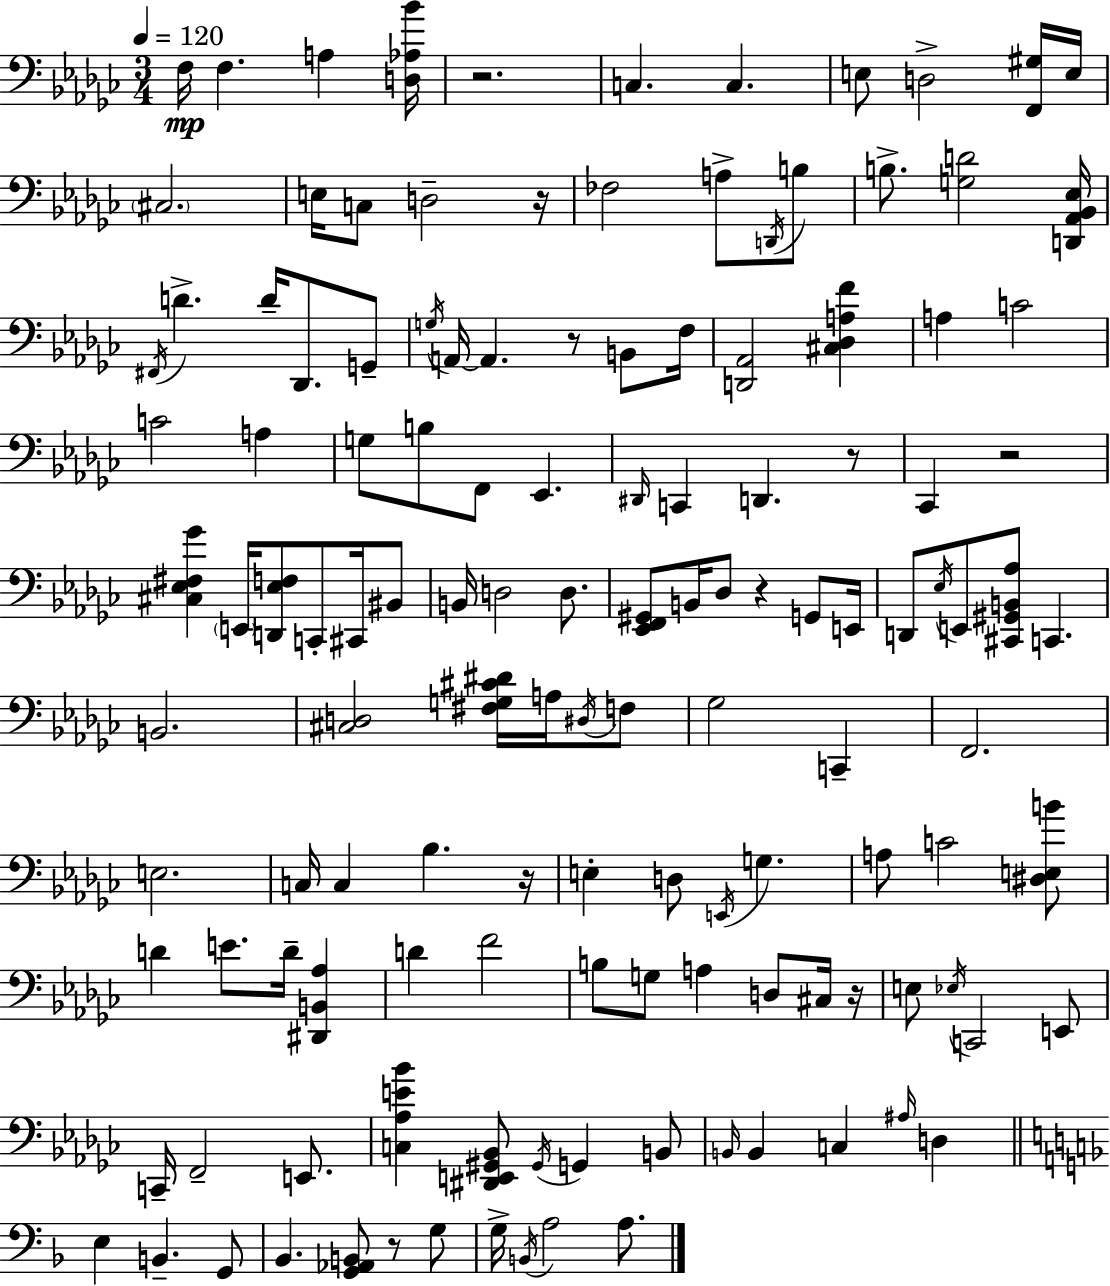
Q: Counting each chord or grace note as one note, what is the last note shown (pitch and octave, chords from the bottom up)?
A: A3